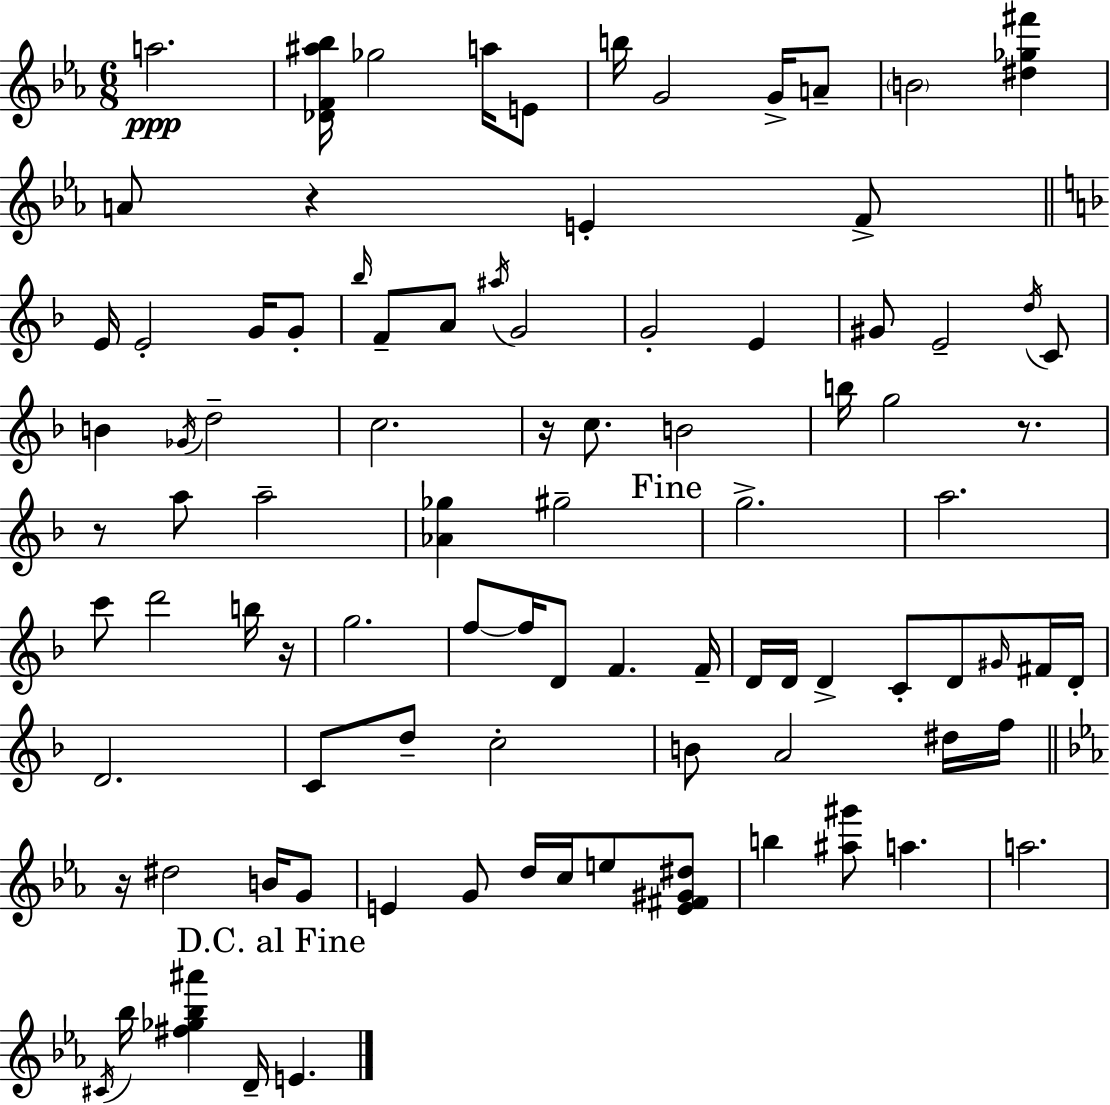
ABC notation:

X:1
T:
M:6/8
L:1/8
K:Eb
!ppp!=a6 | [_DF^ab]/2 _g4 =a/2 =E | =b/2 G4 !accent!G/2 !tenuto!=A | =B4 [^d_g^f']2 |
=A z2 .=E2 !accent!F ||
K:Dm
E/2 .E4 G/2 .G | {b/2} !tenuto!F A {/^a/2} G4 | .G4 E2 | ^G !tenuto!E4 {/d/2} C |
=B2 {/_G/2} !tenuto!d4 | c6 | z/2 c3/2 =B4 | =b/2 g4 z3/2 |
z a !tenuto!a4 | [_A_g]2 !tenuto!^g4 "^Fine"| !accent!g6 | a6 |
c' d'4 =b/2 z/2 | g6 | f- f/2 D F3 !tenuto!F/2 | D/2 D/2 !accent!D2 .C D {^G/2} ^F/2 .D/2 |
D6 | C !tenuto!d .c4 | =B A4 ^d/2 f/2 ||
K:Eb
z/2 ^d4 =B/2 G | =E2 G d/2 c/2 =e [=E^F^G^d] | =b2 [^a^g'] =a3 | =a6 |
{/^C/2} b/2 [^f_gb^a']2 !tenuto!D/2 =E3 "^D.C. al Fine"|]